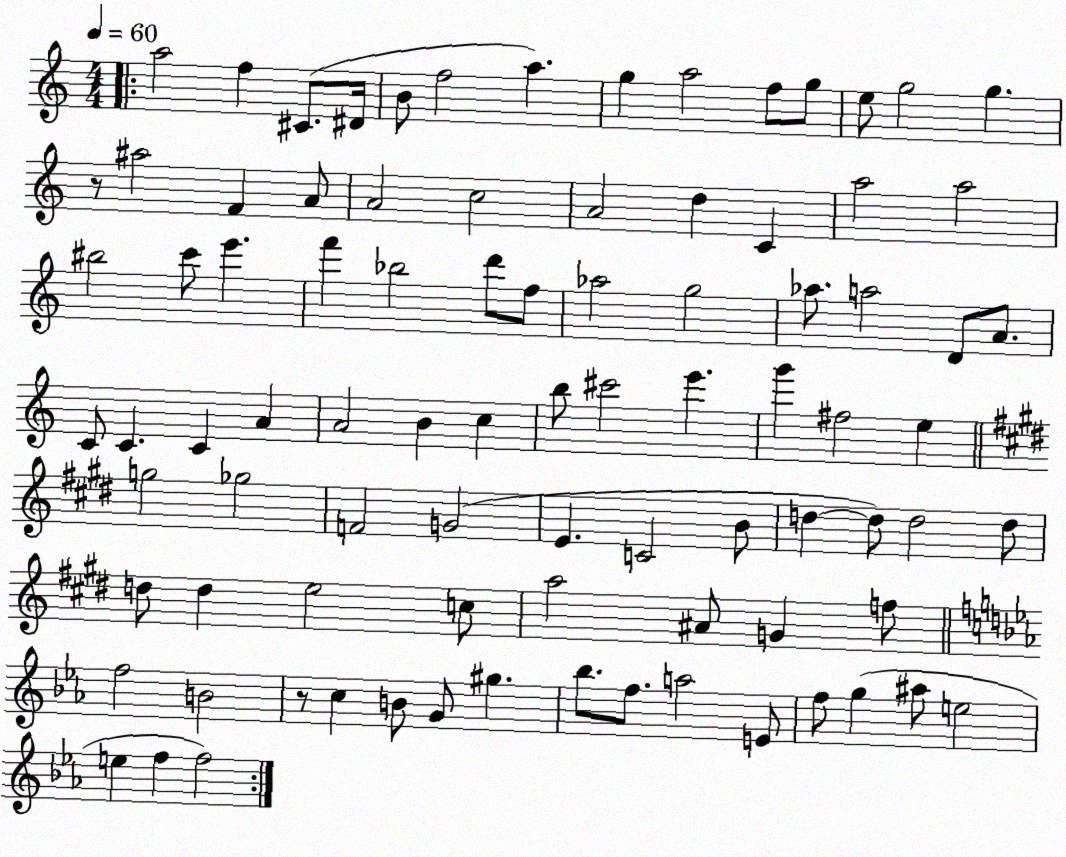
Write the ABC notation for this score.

X:1
T:
M:4/4
L:1/8
Q:1/4=60
K:C
|: a4 f2 (^C3/2 ^D/2 | B f4 a3) | g2 a4 f g | e g4 g3 |
z ^a4 F2 =A | A4 c4 | A4 d2 C2 | a4 a4 |
^b4 c' e'3 | f'2 _b4 d' f | _a4 g4 | _a3/2 =a4 D =A3/2 |
C C3 C2 A2 | A4 B2 c2 | b ^c'4 e'3 | g'2 ^f4 e2 ||
K:E
=g4 _g4 | =F4 (=G4 | E3 =C4 B | =d2- =d) =d4 =d |
=d =d2 e4 =c | a4 ^A =G2 =f ||
K:Eb
f4 =B4 | z c2 =B G ^g3 | b3/2 f3/2 =a4 =E | f (g2 ^a =e4 |
=e2 f2 f4) :|